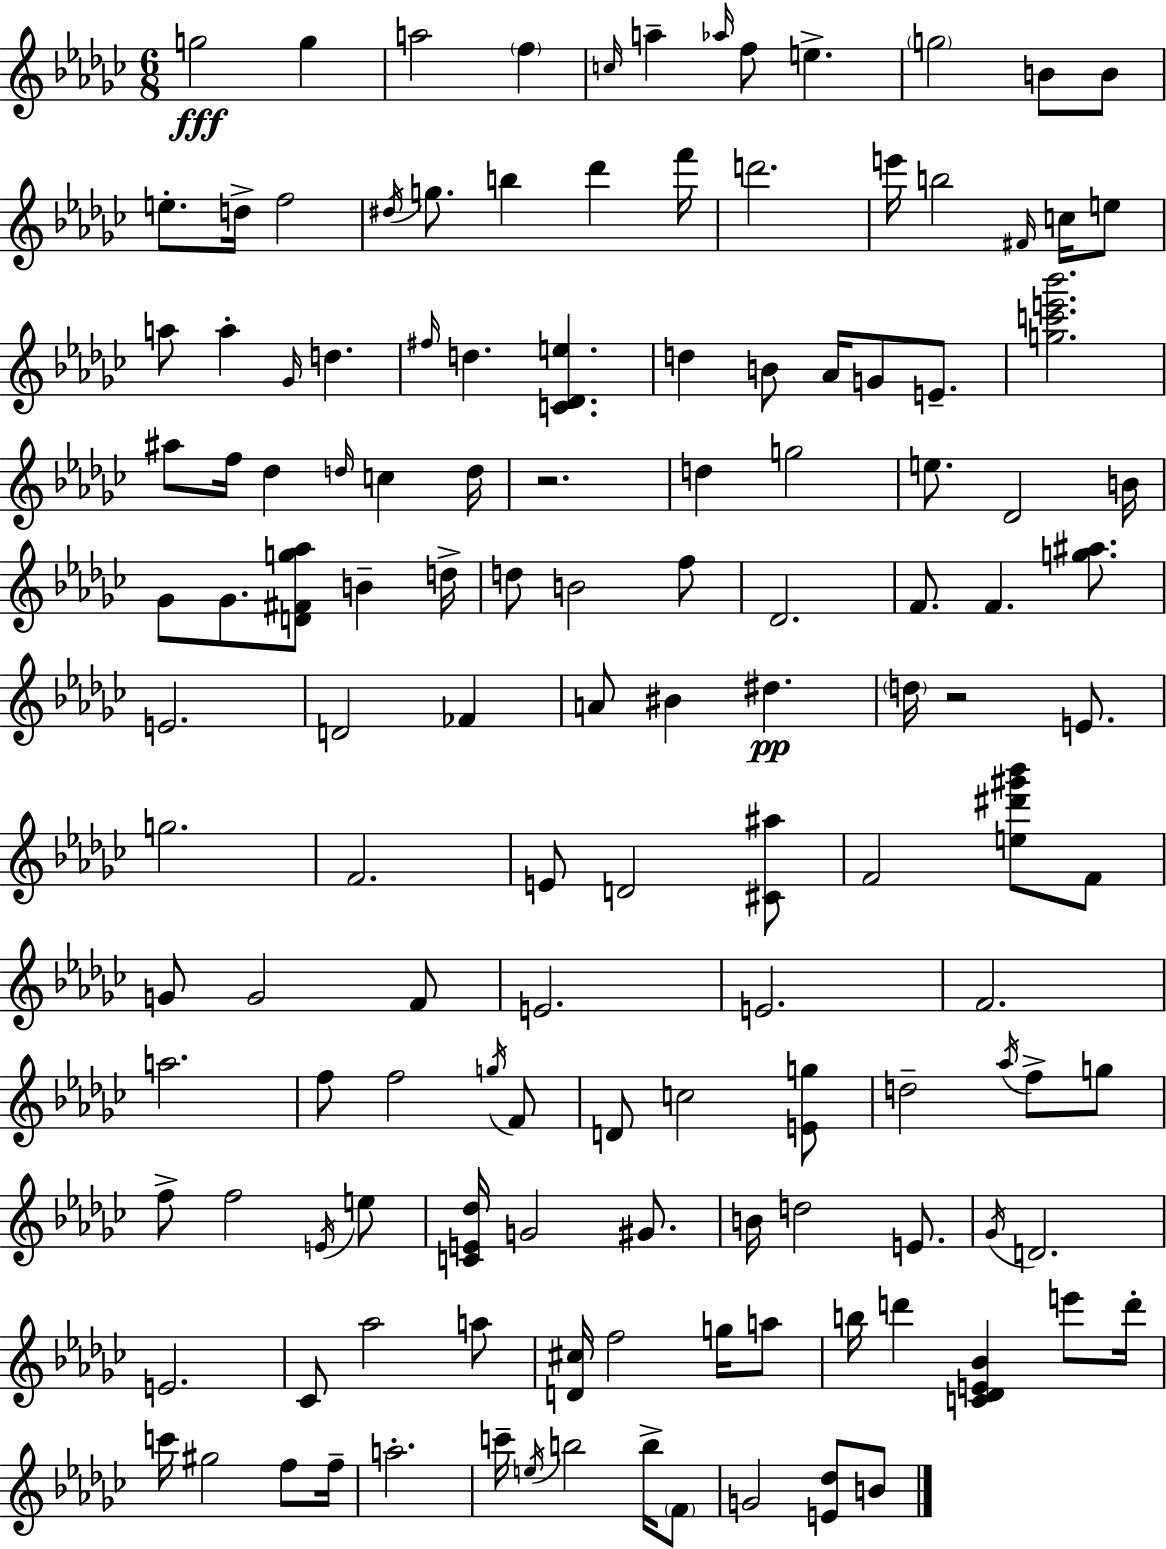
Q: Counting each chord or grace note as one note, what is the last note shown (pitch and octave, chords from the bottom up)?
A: B4